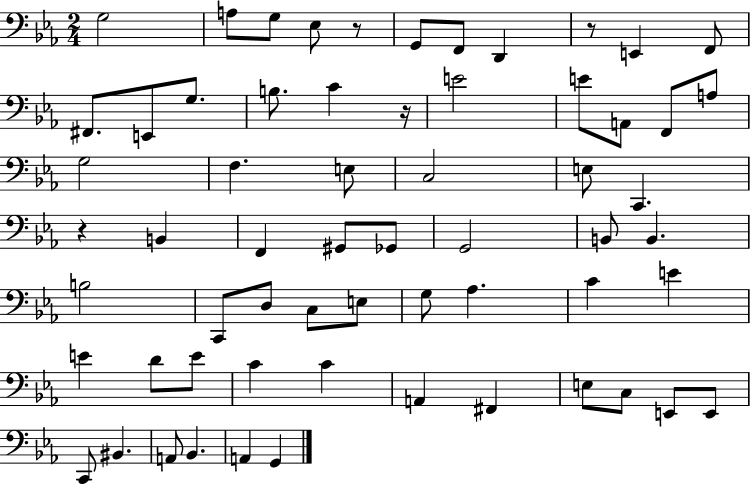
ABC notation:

X:1
T:
M:2/4
L:1/8
K:Eb clef=bass
G,4 | =A, G, E, z | G,, F,, D,,2 | z =E,,2 F,, |
^F,,3/2 =E,, G,3/2 | =B,3/2 C2 z/2 | =E4 | =E =A,, F,, =A, |
G,4 | F,3 =E, | C,4 | =E, C,,3 |
z2 =B,,2 | F,,2 ^G,, _G,, | G,,4 | =B,, =B,,3 |
=B,4 | C,, D, C, =E, | G, A,3 | C2 =E2 |
=E2 D =E | C2 C2 | =A,,2 ^F,,2 | =E, C, =E,, =E,, |
C,, ^B,,3 | =A,, B,,3 | =A,,2 G,,2 |]